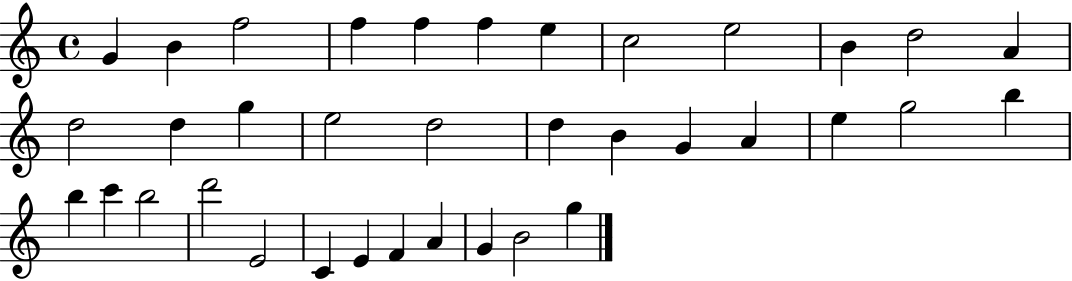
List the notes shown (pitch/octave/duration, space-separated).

G4/q B4/q F5/h F5/q F5/q F5/q E5/q C5/h E5/h B4/q D5/h A4/q D5/h D5/q G5/q E5/h D5/h D5/q B4/q G4/q A4/q E5/q G5/h B5/q B5/q C6/q B5/h D6/h E4/h C4/q E4/q F4/q A4/q G4/q B4/h G5/q